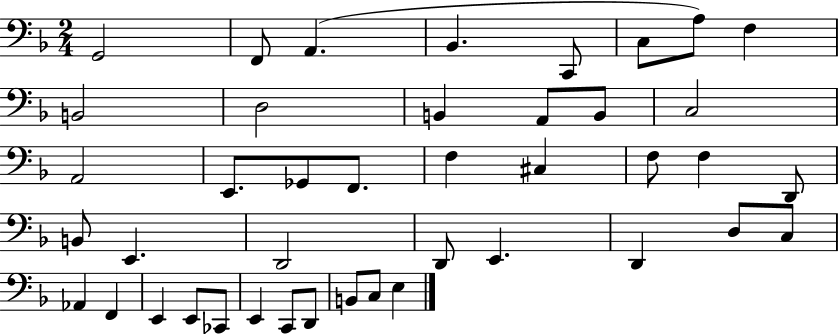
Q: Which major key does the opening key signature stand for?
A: F major